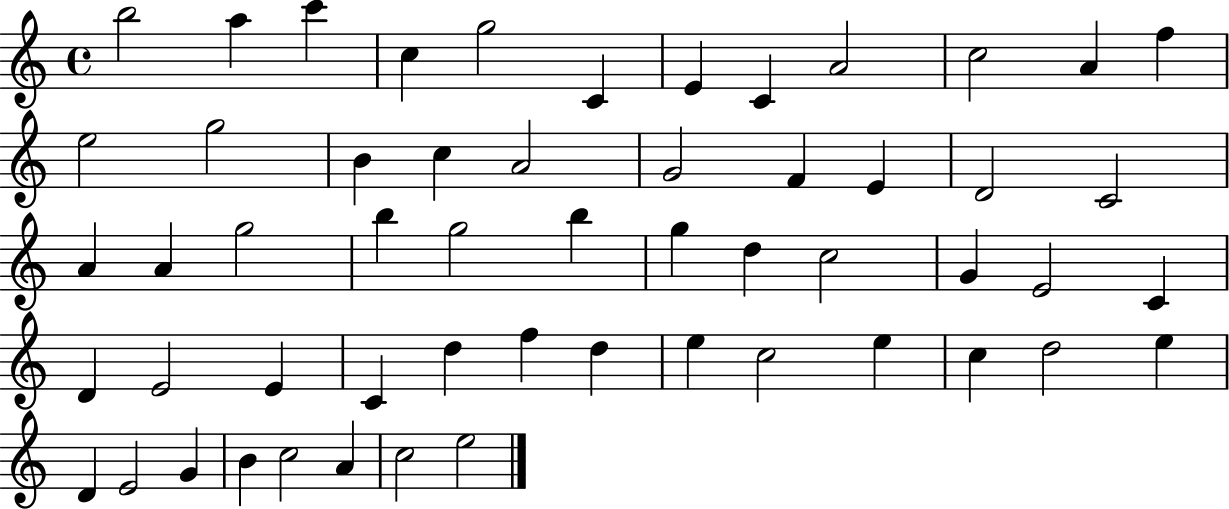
{
  \clef treble
  \time 4/4
  \defaultTimeSignature
  \key c \major
  b''2 a''4 c'''4 | c''4 g''2 c'4 | e'4 c'4 a'2 | c''2 a'4 f''4 | \break e''2 g''2 | b'4 c''4 a'2 | g'2 f'4 e'4 | d'2 c'2 | \break a'4 a'4 g''2 | b''4 g''2 b''4 | g''4 d''4 c''2 | g'4 e'2 c'4 | \break d'4 e'2 e'4 | c'4 d''4 f''4 d''4 | e''4 c''2 e''4 | c''4 d''2 e''4 | \break d'4 e'2 g'4 | b'4 c''2 a'4 | c''2 e''2 | \bar "|."
}